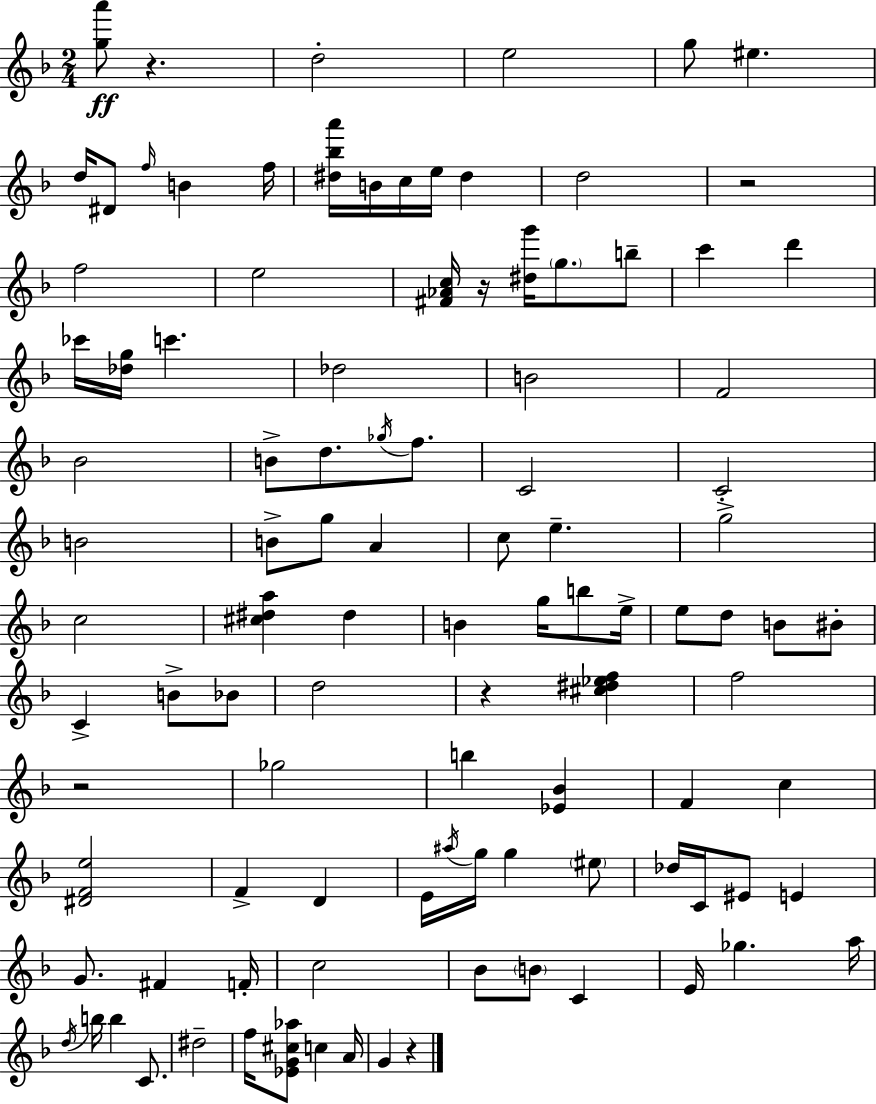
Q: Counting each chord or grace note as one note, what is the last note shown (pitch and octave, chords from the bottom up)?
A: G4